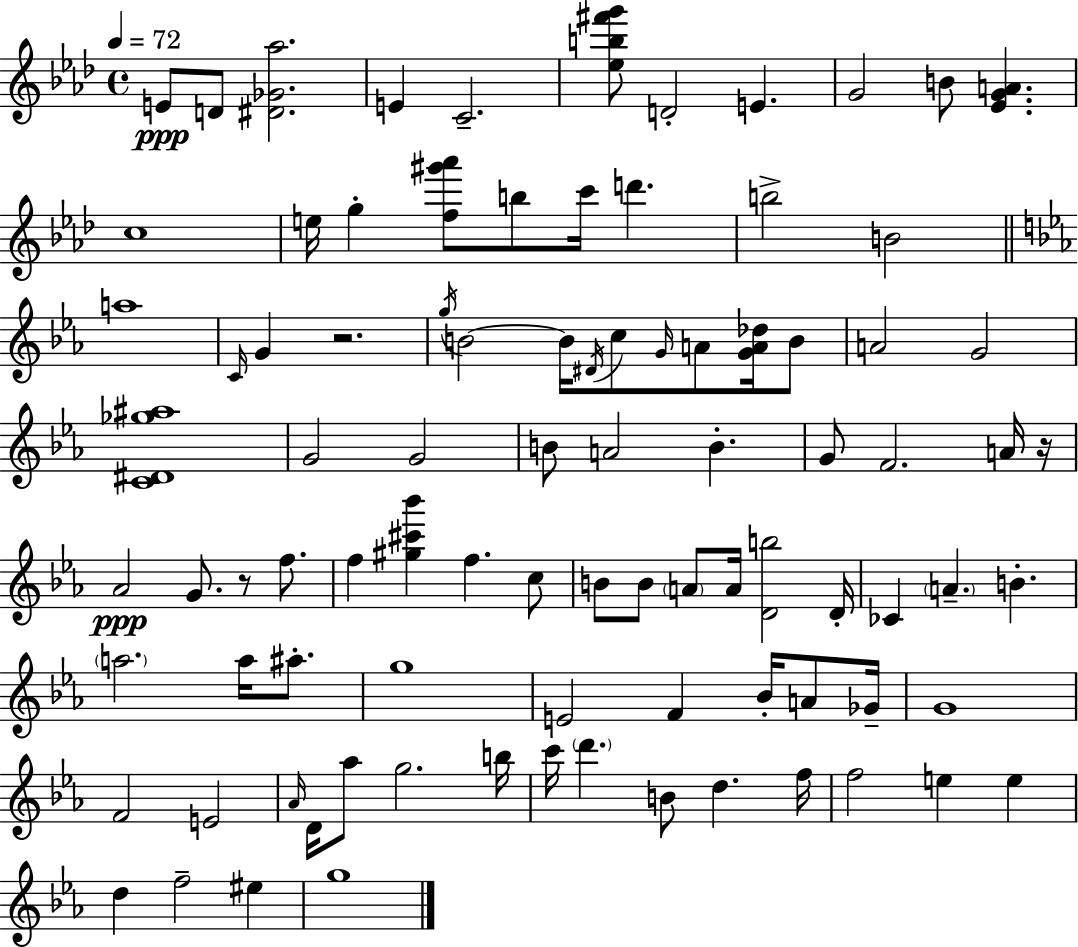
E4/e D4/e [D#4,Gb4,Ab5]/h. E4/q C4/h. [Eb5,B5,F#6,G6]/e D4/h E4/q. G4/h B4/e [Eb4,G4,A4]/q. C5/w E5/s G5/q [F5,G#6,Ab6]/e B5/e C6/s D6/q. B5/h B4/h A5/w {C4/s} G4/q R/h. {G5/s} B4/h B4/s {D#4/s} C5/e {G4/s} A4/e [G4,A4,Db5]/s B4/e A4/h G4/h [C4,D#4,Gb5,A#5]/w G4/h G4/h B4/e A4/h B4/q. G4/e F4/h. A4/s R/s Ab4/h G4/e. R/e F5/e. F5/q [G#5,C#6,Bb6]/q F5/q. C5/e B4/e B4/e A4/e A4/s [D4,B5]/h D4/s Cb4/q A4/q. B4/q. A5/h. A5/s A#5/e. G5/w E4/h F4/q Bb4/s A4/e Gb4/s G4/w F4/h E4/h {Ab4/s} D4/s Ab5/e G5/h. B5/s C6/s D6/q. B4/e D5/q. F5/s F5/h E5/q E5/q D5/q F5/h E#5/q G5/w